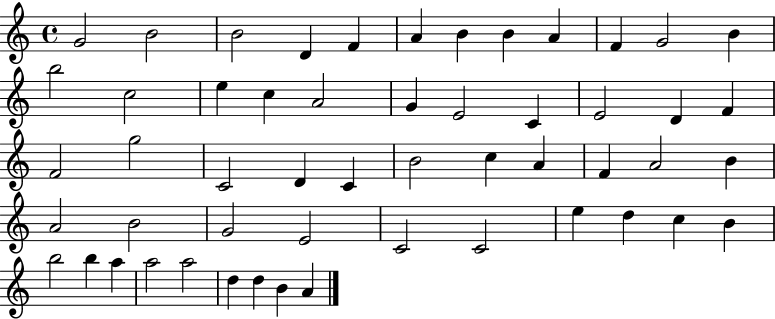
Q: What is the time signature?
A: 4/4